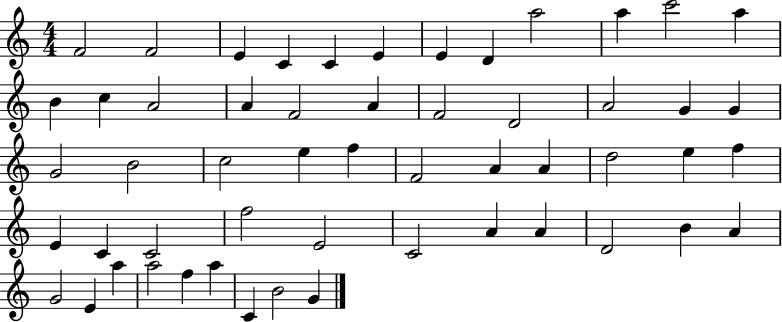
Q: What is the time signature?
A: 4/4